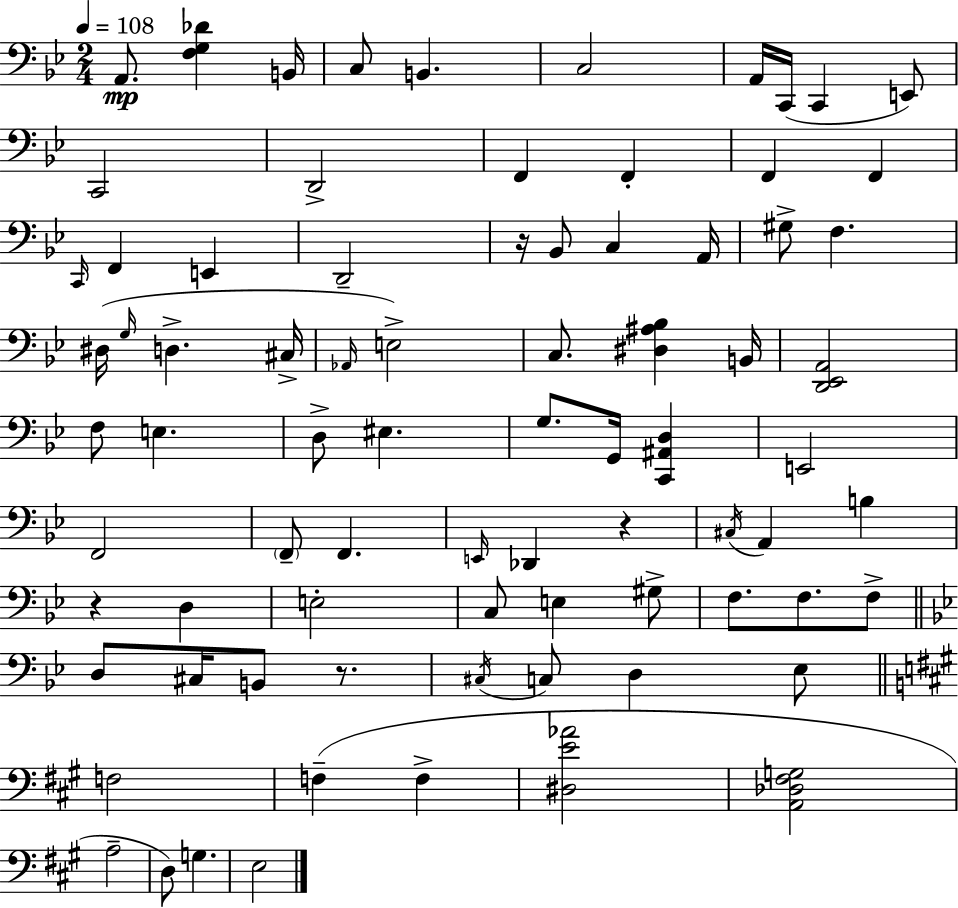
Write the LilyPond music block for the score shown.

{
  \clef bass
  \numericTimeSignature
  \time 2/4
  \key bes \major
  \tempo 4 = 108
  a,8.\mp <f g des'>4 b,16 | c8 b,4. | c2 | a,16 c,16( c,4 e,8) | \break c,2 | d,2-> | f,4 f,4-. | f,4 f,4 | \break \grace { c,16 } f,4 e,4 | d,2-- | r16 bes,8 c4 a,16 | gis8-> f4. | \break dis16( \grace { g16 } d4.-> cis16-> | \grace { aes,16 }) e2-> | c8. <dis ais bes>4 b,16 | <d, ees, a,>2 | \break f8 e4. | d8-> eis4. | g8. g,16 <c, ais, d>4 | e,2 | \break f,2 | \parenthesize f,8-- f,4. | \grace { e,16 } des,4 r4 | \acciaccatura { cis16 } a,4 b4 | \break r4 d4 | e2-. | c8 e4 gis8-> | f8. f8. f8-> | \break \bar "||" \break \key bes \major d8 cis16 b,8 r8. | \acciaccatura { cis16 } c8 d4 ees8 | \bar "||" \break \key a \major f2 | f4--( f4-> | <dis e' aes'>2 | <a, des fis g>2 | \break a2-- | d8) g4. | e2 | \bar "|."
}